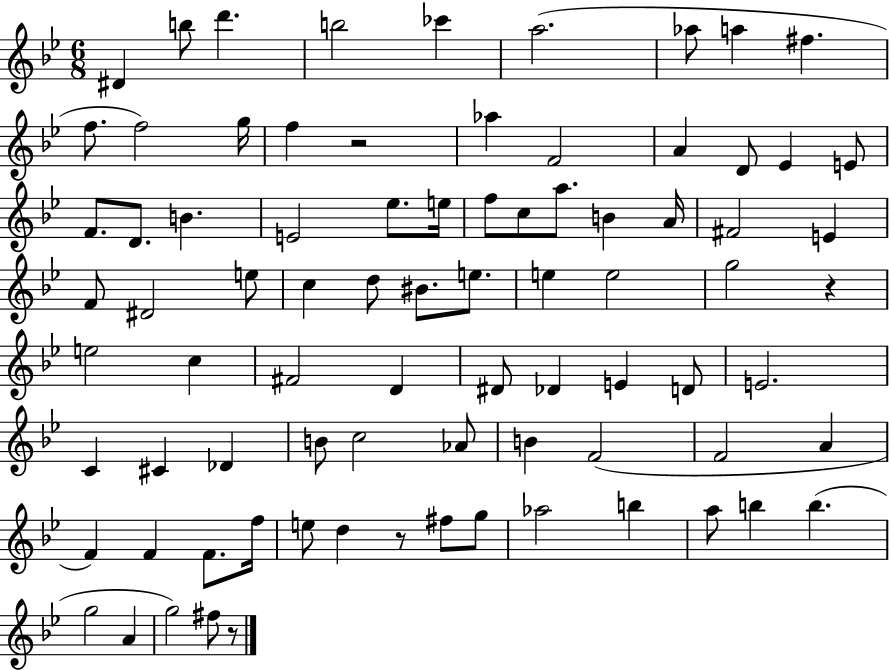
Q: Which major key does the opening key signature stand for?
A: Bb major